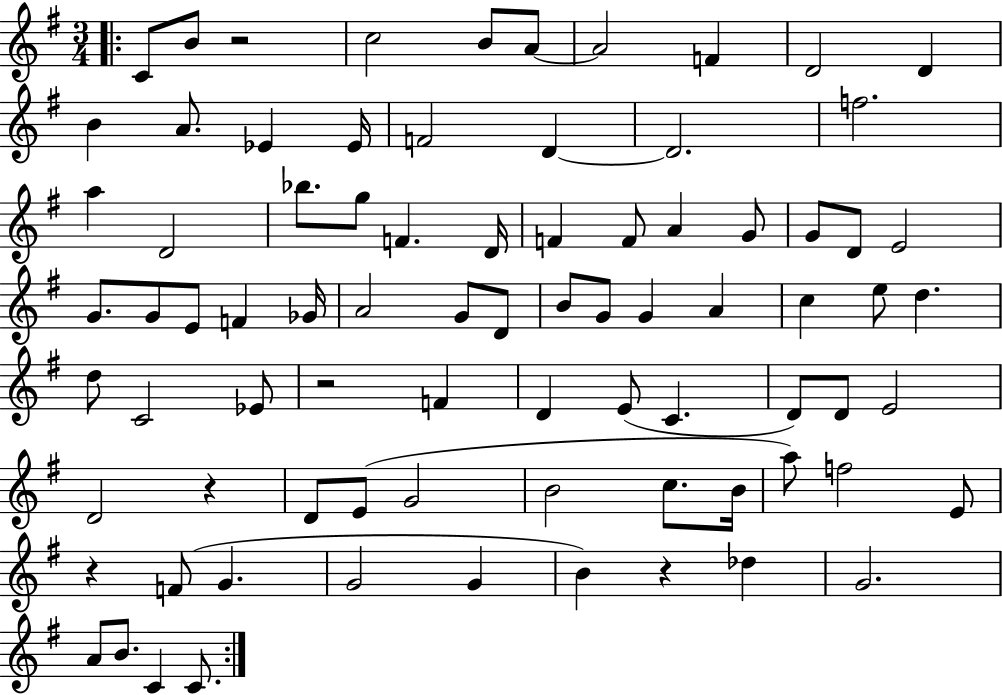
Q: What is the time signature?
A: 3/4